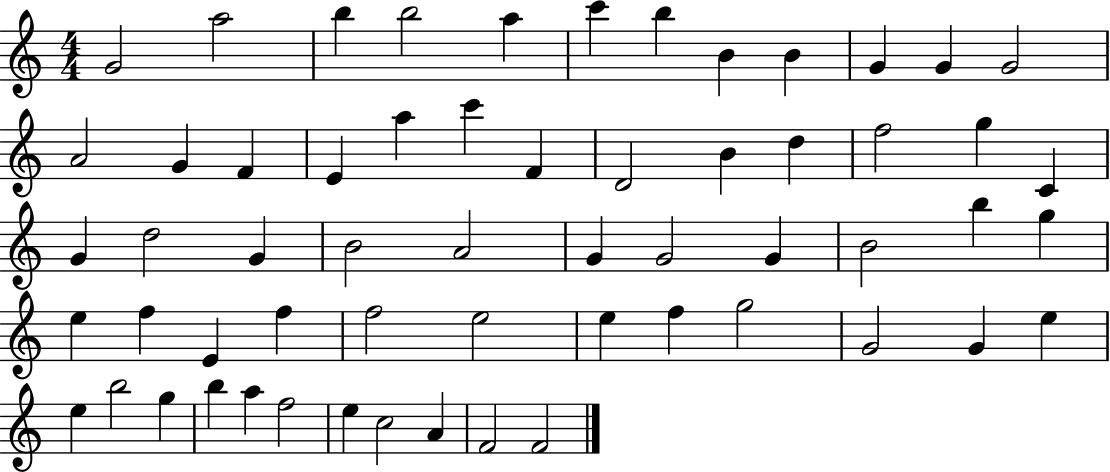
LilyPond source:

{
  \clef treble
  \numericTimeSignature
  \time 4/4
  \key c \major
  g'2 a''2 | b''4 b''2 a''4 | c'''4 b''4 b'4 b'4 | g'4 g'4 g'2 | \break a'2 g'4 f'4 | e'4 a''4 c'''4 f'4 | d'2 b'4 d''4 | f''2 g''4 c'4 | \break g'4 d''2 g'4 | b'2 a'2 | g'4 g'2 g'4 | b'2 b''4 g''4 | \break e''4 f''4 e'4 f''4 | f''2 e''2 | e''4 f''4 g''2 | g'2 g'4 e''4 | \break e''4 b''2 g''4 | b''4 a''4 f''2 | e''4 c''2 a'4 | f'2 f'2 | \break \bar "|."
}